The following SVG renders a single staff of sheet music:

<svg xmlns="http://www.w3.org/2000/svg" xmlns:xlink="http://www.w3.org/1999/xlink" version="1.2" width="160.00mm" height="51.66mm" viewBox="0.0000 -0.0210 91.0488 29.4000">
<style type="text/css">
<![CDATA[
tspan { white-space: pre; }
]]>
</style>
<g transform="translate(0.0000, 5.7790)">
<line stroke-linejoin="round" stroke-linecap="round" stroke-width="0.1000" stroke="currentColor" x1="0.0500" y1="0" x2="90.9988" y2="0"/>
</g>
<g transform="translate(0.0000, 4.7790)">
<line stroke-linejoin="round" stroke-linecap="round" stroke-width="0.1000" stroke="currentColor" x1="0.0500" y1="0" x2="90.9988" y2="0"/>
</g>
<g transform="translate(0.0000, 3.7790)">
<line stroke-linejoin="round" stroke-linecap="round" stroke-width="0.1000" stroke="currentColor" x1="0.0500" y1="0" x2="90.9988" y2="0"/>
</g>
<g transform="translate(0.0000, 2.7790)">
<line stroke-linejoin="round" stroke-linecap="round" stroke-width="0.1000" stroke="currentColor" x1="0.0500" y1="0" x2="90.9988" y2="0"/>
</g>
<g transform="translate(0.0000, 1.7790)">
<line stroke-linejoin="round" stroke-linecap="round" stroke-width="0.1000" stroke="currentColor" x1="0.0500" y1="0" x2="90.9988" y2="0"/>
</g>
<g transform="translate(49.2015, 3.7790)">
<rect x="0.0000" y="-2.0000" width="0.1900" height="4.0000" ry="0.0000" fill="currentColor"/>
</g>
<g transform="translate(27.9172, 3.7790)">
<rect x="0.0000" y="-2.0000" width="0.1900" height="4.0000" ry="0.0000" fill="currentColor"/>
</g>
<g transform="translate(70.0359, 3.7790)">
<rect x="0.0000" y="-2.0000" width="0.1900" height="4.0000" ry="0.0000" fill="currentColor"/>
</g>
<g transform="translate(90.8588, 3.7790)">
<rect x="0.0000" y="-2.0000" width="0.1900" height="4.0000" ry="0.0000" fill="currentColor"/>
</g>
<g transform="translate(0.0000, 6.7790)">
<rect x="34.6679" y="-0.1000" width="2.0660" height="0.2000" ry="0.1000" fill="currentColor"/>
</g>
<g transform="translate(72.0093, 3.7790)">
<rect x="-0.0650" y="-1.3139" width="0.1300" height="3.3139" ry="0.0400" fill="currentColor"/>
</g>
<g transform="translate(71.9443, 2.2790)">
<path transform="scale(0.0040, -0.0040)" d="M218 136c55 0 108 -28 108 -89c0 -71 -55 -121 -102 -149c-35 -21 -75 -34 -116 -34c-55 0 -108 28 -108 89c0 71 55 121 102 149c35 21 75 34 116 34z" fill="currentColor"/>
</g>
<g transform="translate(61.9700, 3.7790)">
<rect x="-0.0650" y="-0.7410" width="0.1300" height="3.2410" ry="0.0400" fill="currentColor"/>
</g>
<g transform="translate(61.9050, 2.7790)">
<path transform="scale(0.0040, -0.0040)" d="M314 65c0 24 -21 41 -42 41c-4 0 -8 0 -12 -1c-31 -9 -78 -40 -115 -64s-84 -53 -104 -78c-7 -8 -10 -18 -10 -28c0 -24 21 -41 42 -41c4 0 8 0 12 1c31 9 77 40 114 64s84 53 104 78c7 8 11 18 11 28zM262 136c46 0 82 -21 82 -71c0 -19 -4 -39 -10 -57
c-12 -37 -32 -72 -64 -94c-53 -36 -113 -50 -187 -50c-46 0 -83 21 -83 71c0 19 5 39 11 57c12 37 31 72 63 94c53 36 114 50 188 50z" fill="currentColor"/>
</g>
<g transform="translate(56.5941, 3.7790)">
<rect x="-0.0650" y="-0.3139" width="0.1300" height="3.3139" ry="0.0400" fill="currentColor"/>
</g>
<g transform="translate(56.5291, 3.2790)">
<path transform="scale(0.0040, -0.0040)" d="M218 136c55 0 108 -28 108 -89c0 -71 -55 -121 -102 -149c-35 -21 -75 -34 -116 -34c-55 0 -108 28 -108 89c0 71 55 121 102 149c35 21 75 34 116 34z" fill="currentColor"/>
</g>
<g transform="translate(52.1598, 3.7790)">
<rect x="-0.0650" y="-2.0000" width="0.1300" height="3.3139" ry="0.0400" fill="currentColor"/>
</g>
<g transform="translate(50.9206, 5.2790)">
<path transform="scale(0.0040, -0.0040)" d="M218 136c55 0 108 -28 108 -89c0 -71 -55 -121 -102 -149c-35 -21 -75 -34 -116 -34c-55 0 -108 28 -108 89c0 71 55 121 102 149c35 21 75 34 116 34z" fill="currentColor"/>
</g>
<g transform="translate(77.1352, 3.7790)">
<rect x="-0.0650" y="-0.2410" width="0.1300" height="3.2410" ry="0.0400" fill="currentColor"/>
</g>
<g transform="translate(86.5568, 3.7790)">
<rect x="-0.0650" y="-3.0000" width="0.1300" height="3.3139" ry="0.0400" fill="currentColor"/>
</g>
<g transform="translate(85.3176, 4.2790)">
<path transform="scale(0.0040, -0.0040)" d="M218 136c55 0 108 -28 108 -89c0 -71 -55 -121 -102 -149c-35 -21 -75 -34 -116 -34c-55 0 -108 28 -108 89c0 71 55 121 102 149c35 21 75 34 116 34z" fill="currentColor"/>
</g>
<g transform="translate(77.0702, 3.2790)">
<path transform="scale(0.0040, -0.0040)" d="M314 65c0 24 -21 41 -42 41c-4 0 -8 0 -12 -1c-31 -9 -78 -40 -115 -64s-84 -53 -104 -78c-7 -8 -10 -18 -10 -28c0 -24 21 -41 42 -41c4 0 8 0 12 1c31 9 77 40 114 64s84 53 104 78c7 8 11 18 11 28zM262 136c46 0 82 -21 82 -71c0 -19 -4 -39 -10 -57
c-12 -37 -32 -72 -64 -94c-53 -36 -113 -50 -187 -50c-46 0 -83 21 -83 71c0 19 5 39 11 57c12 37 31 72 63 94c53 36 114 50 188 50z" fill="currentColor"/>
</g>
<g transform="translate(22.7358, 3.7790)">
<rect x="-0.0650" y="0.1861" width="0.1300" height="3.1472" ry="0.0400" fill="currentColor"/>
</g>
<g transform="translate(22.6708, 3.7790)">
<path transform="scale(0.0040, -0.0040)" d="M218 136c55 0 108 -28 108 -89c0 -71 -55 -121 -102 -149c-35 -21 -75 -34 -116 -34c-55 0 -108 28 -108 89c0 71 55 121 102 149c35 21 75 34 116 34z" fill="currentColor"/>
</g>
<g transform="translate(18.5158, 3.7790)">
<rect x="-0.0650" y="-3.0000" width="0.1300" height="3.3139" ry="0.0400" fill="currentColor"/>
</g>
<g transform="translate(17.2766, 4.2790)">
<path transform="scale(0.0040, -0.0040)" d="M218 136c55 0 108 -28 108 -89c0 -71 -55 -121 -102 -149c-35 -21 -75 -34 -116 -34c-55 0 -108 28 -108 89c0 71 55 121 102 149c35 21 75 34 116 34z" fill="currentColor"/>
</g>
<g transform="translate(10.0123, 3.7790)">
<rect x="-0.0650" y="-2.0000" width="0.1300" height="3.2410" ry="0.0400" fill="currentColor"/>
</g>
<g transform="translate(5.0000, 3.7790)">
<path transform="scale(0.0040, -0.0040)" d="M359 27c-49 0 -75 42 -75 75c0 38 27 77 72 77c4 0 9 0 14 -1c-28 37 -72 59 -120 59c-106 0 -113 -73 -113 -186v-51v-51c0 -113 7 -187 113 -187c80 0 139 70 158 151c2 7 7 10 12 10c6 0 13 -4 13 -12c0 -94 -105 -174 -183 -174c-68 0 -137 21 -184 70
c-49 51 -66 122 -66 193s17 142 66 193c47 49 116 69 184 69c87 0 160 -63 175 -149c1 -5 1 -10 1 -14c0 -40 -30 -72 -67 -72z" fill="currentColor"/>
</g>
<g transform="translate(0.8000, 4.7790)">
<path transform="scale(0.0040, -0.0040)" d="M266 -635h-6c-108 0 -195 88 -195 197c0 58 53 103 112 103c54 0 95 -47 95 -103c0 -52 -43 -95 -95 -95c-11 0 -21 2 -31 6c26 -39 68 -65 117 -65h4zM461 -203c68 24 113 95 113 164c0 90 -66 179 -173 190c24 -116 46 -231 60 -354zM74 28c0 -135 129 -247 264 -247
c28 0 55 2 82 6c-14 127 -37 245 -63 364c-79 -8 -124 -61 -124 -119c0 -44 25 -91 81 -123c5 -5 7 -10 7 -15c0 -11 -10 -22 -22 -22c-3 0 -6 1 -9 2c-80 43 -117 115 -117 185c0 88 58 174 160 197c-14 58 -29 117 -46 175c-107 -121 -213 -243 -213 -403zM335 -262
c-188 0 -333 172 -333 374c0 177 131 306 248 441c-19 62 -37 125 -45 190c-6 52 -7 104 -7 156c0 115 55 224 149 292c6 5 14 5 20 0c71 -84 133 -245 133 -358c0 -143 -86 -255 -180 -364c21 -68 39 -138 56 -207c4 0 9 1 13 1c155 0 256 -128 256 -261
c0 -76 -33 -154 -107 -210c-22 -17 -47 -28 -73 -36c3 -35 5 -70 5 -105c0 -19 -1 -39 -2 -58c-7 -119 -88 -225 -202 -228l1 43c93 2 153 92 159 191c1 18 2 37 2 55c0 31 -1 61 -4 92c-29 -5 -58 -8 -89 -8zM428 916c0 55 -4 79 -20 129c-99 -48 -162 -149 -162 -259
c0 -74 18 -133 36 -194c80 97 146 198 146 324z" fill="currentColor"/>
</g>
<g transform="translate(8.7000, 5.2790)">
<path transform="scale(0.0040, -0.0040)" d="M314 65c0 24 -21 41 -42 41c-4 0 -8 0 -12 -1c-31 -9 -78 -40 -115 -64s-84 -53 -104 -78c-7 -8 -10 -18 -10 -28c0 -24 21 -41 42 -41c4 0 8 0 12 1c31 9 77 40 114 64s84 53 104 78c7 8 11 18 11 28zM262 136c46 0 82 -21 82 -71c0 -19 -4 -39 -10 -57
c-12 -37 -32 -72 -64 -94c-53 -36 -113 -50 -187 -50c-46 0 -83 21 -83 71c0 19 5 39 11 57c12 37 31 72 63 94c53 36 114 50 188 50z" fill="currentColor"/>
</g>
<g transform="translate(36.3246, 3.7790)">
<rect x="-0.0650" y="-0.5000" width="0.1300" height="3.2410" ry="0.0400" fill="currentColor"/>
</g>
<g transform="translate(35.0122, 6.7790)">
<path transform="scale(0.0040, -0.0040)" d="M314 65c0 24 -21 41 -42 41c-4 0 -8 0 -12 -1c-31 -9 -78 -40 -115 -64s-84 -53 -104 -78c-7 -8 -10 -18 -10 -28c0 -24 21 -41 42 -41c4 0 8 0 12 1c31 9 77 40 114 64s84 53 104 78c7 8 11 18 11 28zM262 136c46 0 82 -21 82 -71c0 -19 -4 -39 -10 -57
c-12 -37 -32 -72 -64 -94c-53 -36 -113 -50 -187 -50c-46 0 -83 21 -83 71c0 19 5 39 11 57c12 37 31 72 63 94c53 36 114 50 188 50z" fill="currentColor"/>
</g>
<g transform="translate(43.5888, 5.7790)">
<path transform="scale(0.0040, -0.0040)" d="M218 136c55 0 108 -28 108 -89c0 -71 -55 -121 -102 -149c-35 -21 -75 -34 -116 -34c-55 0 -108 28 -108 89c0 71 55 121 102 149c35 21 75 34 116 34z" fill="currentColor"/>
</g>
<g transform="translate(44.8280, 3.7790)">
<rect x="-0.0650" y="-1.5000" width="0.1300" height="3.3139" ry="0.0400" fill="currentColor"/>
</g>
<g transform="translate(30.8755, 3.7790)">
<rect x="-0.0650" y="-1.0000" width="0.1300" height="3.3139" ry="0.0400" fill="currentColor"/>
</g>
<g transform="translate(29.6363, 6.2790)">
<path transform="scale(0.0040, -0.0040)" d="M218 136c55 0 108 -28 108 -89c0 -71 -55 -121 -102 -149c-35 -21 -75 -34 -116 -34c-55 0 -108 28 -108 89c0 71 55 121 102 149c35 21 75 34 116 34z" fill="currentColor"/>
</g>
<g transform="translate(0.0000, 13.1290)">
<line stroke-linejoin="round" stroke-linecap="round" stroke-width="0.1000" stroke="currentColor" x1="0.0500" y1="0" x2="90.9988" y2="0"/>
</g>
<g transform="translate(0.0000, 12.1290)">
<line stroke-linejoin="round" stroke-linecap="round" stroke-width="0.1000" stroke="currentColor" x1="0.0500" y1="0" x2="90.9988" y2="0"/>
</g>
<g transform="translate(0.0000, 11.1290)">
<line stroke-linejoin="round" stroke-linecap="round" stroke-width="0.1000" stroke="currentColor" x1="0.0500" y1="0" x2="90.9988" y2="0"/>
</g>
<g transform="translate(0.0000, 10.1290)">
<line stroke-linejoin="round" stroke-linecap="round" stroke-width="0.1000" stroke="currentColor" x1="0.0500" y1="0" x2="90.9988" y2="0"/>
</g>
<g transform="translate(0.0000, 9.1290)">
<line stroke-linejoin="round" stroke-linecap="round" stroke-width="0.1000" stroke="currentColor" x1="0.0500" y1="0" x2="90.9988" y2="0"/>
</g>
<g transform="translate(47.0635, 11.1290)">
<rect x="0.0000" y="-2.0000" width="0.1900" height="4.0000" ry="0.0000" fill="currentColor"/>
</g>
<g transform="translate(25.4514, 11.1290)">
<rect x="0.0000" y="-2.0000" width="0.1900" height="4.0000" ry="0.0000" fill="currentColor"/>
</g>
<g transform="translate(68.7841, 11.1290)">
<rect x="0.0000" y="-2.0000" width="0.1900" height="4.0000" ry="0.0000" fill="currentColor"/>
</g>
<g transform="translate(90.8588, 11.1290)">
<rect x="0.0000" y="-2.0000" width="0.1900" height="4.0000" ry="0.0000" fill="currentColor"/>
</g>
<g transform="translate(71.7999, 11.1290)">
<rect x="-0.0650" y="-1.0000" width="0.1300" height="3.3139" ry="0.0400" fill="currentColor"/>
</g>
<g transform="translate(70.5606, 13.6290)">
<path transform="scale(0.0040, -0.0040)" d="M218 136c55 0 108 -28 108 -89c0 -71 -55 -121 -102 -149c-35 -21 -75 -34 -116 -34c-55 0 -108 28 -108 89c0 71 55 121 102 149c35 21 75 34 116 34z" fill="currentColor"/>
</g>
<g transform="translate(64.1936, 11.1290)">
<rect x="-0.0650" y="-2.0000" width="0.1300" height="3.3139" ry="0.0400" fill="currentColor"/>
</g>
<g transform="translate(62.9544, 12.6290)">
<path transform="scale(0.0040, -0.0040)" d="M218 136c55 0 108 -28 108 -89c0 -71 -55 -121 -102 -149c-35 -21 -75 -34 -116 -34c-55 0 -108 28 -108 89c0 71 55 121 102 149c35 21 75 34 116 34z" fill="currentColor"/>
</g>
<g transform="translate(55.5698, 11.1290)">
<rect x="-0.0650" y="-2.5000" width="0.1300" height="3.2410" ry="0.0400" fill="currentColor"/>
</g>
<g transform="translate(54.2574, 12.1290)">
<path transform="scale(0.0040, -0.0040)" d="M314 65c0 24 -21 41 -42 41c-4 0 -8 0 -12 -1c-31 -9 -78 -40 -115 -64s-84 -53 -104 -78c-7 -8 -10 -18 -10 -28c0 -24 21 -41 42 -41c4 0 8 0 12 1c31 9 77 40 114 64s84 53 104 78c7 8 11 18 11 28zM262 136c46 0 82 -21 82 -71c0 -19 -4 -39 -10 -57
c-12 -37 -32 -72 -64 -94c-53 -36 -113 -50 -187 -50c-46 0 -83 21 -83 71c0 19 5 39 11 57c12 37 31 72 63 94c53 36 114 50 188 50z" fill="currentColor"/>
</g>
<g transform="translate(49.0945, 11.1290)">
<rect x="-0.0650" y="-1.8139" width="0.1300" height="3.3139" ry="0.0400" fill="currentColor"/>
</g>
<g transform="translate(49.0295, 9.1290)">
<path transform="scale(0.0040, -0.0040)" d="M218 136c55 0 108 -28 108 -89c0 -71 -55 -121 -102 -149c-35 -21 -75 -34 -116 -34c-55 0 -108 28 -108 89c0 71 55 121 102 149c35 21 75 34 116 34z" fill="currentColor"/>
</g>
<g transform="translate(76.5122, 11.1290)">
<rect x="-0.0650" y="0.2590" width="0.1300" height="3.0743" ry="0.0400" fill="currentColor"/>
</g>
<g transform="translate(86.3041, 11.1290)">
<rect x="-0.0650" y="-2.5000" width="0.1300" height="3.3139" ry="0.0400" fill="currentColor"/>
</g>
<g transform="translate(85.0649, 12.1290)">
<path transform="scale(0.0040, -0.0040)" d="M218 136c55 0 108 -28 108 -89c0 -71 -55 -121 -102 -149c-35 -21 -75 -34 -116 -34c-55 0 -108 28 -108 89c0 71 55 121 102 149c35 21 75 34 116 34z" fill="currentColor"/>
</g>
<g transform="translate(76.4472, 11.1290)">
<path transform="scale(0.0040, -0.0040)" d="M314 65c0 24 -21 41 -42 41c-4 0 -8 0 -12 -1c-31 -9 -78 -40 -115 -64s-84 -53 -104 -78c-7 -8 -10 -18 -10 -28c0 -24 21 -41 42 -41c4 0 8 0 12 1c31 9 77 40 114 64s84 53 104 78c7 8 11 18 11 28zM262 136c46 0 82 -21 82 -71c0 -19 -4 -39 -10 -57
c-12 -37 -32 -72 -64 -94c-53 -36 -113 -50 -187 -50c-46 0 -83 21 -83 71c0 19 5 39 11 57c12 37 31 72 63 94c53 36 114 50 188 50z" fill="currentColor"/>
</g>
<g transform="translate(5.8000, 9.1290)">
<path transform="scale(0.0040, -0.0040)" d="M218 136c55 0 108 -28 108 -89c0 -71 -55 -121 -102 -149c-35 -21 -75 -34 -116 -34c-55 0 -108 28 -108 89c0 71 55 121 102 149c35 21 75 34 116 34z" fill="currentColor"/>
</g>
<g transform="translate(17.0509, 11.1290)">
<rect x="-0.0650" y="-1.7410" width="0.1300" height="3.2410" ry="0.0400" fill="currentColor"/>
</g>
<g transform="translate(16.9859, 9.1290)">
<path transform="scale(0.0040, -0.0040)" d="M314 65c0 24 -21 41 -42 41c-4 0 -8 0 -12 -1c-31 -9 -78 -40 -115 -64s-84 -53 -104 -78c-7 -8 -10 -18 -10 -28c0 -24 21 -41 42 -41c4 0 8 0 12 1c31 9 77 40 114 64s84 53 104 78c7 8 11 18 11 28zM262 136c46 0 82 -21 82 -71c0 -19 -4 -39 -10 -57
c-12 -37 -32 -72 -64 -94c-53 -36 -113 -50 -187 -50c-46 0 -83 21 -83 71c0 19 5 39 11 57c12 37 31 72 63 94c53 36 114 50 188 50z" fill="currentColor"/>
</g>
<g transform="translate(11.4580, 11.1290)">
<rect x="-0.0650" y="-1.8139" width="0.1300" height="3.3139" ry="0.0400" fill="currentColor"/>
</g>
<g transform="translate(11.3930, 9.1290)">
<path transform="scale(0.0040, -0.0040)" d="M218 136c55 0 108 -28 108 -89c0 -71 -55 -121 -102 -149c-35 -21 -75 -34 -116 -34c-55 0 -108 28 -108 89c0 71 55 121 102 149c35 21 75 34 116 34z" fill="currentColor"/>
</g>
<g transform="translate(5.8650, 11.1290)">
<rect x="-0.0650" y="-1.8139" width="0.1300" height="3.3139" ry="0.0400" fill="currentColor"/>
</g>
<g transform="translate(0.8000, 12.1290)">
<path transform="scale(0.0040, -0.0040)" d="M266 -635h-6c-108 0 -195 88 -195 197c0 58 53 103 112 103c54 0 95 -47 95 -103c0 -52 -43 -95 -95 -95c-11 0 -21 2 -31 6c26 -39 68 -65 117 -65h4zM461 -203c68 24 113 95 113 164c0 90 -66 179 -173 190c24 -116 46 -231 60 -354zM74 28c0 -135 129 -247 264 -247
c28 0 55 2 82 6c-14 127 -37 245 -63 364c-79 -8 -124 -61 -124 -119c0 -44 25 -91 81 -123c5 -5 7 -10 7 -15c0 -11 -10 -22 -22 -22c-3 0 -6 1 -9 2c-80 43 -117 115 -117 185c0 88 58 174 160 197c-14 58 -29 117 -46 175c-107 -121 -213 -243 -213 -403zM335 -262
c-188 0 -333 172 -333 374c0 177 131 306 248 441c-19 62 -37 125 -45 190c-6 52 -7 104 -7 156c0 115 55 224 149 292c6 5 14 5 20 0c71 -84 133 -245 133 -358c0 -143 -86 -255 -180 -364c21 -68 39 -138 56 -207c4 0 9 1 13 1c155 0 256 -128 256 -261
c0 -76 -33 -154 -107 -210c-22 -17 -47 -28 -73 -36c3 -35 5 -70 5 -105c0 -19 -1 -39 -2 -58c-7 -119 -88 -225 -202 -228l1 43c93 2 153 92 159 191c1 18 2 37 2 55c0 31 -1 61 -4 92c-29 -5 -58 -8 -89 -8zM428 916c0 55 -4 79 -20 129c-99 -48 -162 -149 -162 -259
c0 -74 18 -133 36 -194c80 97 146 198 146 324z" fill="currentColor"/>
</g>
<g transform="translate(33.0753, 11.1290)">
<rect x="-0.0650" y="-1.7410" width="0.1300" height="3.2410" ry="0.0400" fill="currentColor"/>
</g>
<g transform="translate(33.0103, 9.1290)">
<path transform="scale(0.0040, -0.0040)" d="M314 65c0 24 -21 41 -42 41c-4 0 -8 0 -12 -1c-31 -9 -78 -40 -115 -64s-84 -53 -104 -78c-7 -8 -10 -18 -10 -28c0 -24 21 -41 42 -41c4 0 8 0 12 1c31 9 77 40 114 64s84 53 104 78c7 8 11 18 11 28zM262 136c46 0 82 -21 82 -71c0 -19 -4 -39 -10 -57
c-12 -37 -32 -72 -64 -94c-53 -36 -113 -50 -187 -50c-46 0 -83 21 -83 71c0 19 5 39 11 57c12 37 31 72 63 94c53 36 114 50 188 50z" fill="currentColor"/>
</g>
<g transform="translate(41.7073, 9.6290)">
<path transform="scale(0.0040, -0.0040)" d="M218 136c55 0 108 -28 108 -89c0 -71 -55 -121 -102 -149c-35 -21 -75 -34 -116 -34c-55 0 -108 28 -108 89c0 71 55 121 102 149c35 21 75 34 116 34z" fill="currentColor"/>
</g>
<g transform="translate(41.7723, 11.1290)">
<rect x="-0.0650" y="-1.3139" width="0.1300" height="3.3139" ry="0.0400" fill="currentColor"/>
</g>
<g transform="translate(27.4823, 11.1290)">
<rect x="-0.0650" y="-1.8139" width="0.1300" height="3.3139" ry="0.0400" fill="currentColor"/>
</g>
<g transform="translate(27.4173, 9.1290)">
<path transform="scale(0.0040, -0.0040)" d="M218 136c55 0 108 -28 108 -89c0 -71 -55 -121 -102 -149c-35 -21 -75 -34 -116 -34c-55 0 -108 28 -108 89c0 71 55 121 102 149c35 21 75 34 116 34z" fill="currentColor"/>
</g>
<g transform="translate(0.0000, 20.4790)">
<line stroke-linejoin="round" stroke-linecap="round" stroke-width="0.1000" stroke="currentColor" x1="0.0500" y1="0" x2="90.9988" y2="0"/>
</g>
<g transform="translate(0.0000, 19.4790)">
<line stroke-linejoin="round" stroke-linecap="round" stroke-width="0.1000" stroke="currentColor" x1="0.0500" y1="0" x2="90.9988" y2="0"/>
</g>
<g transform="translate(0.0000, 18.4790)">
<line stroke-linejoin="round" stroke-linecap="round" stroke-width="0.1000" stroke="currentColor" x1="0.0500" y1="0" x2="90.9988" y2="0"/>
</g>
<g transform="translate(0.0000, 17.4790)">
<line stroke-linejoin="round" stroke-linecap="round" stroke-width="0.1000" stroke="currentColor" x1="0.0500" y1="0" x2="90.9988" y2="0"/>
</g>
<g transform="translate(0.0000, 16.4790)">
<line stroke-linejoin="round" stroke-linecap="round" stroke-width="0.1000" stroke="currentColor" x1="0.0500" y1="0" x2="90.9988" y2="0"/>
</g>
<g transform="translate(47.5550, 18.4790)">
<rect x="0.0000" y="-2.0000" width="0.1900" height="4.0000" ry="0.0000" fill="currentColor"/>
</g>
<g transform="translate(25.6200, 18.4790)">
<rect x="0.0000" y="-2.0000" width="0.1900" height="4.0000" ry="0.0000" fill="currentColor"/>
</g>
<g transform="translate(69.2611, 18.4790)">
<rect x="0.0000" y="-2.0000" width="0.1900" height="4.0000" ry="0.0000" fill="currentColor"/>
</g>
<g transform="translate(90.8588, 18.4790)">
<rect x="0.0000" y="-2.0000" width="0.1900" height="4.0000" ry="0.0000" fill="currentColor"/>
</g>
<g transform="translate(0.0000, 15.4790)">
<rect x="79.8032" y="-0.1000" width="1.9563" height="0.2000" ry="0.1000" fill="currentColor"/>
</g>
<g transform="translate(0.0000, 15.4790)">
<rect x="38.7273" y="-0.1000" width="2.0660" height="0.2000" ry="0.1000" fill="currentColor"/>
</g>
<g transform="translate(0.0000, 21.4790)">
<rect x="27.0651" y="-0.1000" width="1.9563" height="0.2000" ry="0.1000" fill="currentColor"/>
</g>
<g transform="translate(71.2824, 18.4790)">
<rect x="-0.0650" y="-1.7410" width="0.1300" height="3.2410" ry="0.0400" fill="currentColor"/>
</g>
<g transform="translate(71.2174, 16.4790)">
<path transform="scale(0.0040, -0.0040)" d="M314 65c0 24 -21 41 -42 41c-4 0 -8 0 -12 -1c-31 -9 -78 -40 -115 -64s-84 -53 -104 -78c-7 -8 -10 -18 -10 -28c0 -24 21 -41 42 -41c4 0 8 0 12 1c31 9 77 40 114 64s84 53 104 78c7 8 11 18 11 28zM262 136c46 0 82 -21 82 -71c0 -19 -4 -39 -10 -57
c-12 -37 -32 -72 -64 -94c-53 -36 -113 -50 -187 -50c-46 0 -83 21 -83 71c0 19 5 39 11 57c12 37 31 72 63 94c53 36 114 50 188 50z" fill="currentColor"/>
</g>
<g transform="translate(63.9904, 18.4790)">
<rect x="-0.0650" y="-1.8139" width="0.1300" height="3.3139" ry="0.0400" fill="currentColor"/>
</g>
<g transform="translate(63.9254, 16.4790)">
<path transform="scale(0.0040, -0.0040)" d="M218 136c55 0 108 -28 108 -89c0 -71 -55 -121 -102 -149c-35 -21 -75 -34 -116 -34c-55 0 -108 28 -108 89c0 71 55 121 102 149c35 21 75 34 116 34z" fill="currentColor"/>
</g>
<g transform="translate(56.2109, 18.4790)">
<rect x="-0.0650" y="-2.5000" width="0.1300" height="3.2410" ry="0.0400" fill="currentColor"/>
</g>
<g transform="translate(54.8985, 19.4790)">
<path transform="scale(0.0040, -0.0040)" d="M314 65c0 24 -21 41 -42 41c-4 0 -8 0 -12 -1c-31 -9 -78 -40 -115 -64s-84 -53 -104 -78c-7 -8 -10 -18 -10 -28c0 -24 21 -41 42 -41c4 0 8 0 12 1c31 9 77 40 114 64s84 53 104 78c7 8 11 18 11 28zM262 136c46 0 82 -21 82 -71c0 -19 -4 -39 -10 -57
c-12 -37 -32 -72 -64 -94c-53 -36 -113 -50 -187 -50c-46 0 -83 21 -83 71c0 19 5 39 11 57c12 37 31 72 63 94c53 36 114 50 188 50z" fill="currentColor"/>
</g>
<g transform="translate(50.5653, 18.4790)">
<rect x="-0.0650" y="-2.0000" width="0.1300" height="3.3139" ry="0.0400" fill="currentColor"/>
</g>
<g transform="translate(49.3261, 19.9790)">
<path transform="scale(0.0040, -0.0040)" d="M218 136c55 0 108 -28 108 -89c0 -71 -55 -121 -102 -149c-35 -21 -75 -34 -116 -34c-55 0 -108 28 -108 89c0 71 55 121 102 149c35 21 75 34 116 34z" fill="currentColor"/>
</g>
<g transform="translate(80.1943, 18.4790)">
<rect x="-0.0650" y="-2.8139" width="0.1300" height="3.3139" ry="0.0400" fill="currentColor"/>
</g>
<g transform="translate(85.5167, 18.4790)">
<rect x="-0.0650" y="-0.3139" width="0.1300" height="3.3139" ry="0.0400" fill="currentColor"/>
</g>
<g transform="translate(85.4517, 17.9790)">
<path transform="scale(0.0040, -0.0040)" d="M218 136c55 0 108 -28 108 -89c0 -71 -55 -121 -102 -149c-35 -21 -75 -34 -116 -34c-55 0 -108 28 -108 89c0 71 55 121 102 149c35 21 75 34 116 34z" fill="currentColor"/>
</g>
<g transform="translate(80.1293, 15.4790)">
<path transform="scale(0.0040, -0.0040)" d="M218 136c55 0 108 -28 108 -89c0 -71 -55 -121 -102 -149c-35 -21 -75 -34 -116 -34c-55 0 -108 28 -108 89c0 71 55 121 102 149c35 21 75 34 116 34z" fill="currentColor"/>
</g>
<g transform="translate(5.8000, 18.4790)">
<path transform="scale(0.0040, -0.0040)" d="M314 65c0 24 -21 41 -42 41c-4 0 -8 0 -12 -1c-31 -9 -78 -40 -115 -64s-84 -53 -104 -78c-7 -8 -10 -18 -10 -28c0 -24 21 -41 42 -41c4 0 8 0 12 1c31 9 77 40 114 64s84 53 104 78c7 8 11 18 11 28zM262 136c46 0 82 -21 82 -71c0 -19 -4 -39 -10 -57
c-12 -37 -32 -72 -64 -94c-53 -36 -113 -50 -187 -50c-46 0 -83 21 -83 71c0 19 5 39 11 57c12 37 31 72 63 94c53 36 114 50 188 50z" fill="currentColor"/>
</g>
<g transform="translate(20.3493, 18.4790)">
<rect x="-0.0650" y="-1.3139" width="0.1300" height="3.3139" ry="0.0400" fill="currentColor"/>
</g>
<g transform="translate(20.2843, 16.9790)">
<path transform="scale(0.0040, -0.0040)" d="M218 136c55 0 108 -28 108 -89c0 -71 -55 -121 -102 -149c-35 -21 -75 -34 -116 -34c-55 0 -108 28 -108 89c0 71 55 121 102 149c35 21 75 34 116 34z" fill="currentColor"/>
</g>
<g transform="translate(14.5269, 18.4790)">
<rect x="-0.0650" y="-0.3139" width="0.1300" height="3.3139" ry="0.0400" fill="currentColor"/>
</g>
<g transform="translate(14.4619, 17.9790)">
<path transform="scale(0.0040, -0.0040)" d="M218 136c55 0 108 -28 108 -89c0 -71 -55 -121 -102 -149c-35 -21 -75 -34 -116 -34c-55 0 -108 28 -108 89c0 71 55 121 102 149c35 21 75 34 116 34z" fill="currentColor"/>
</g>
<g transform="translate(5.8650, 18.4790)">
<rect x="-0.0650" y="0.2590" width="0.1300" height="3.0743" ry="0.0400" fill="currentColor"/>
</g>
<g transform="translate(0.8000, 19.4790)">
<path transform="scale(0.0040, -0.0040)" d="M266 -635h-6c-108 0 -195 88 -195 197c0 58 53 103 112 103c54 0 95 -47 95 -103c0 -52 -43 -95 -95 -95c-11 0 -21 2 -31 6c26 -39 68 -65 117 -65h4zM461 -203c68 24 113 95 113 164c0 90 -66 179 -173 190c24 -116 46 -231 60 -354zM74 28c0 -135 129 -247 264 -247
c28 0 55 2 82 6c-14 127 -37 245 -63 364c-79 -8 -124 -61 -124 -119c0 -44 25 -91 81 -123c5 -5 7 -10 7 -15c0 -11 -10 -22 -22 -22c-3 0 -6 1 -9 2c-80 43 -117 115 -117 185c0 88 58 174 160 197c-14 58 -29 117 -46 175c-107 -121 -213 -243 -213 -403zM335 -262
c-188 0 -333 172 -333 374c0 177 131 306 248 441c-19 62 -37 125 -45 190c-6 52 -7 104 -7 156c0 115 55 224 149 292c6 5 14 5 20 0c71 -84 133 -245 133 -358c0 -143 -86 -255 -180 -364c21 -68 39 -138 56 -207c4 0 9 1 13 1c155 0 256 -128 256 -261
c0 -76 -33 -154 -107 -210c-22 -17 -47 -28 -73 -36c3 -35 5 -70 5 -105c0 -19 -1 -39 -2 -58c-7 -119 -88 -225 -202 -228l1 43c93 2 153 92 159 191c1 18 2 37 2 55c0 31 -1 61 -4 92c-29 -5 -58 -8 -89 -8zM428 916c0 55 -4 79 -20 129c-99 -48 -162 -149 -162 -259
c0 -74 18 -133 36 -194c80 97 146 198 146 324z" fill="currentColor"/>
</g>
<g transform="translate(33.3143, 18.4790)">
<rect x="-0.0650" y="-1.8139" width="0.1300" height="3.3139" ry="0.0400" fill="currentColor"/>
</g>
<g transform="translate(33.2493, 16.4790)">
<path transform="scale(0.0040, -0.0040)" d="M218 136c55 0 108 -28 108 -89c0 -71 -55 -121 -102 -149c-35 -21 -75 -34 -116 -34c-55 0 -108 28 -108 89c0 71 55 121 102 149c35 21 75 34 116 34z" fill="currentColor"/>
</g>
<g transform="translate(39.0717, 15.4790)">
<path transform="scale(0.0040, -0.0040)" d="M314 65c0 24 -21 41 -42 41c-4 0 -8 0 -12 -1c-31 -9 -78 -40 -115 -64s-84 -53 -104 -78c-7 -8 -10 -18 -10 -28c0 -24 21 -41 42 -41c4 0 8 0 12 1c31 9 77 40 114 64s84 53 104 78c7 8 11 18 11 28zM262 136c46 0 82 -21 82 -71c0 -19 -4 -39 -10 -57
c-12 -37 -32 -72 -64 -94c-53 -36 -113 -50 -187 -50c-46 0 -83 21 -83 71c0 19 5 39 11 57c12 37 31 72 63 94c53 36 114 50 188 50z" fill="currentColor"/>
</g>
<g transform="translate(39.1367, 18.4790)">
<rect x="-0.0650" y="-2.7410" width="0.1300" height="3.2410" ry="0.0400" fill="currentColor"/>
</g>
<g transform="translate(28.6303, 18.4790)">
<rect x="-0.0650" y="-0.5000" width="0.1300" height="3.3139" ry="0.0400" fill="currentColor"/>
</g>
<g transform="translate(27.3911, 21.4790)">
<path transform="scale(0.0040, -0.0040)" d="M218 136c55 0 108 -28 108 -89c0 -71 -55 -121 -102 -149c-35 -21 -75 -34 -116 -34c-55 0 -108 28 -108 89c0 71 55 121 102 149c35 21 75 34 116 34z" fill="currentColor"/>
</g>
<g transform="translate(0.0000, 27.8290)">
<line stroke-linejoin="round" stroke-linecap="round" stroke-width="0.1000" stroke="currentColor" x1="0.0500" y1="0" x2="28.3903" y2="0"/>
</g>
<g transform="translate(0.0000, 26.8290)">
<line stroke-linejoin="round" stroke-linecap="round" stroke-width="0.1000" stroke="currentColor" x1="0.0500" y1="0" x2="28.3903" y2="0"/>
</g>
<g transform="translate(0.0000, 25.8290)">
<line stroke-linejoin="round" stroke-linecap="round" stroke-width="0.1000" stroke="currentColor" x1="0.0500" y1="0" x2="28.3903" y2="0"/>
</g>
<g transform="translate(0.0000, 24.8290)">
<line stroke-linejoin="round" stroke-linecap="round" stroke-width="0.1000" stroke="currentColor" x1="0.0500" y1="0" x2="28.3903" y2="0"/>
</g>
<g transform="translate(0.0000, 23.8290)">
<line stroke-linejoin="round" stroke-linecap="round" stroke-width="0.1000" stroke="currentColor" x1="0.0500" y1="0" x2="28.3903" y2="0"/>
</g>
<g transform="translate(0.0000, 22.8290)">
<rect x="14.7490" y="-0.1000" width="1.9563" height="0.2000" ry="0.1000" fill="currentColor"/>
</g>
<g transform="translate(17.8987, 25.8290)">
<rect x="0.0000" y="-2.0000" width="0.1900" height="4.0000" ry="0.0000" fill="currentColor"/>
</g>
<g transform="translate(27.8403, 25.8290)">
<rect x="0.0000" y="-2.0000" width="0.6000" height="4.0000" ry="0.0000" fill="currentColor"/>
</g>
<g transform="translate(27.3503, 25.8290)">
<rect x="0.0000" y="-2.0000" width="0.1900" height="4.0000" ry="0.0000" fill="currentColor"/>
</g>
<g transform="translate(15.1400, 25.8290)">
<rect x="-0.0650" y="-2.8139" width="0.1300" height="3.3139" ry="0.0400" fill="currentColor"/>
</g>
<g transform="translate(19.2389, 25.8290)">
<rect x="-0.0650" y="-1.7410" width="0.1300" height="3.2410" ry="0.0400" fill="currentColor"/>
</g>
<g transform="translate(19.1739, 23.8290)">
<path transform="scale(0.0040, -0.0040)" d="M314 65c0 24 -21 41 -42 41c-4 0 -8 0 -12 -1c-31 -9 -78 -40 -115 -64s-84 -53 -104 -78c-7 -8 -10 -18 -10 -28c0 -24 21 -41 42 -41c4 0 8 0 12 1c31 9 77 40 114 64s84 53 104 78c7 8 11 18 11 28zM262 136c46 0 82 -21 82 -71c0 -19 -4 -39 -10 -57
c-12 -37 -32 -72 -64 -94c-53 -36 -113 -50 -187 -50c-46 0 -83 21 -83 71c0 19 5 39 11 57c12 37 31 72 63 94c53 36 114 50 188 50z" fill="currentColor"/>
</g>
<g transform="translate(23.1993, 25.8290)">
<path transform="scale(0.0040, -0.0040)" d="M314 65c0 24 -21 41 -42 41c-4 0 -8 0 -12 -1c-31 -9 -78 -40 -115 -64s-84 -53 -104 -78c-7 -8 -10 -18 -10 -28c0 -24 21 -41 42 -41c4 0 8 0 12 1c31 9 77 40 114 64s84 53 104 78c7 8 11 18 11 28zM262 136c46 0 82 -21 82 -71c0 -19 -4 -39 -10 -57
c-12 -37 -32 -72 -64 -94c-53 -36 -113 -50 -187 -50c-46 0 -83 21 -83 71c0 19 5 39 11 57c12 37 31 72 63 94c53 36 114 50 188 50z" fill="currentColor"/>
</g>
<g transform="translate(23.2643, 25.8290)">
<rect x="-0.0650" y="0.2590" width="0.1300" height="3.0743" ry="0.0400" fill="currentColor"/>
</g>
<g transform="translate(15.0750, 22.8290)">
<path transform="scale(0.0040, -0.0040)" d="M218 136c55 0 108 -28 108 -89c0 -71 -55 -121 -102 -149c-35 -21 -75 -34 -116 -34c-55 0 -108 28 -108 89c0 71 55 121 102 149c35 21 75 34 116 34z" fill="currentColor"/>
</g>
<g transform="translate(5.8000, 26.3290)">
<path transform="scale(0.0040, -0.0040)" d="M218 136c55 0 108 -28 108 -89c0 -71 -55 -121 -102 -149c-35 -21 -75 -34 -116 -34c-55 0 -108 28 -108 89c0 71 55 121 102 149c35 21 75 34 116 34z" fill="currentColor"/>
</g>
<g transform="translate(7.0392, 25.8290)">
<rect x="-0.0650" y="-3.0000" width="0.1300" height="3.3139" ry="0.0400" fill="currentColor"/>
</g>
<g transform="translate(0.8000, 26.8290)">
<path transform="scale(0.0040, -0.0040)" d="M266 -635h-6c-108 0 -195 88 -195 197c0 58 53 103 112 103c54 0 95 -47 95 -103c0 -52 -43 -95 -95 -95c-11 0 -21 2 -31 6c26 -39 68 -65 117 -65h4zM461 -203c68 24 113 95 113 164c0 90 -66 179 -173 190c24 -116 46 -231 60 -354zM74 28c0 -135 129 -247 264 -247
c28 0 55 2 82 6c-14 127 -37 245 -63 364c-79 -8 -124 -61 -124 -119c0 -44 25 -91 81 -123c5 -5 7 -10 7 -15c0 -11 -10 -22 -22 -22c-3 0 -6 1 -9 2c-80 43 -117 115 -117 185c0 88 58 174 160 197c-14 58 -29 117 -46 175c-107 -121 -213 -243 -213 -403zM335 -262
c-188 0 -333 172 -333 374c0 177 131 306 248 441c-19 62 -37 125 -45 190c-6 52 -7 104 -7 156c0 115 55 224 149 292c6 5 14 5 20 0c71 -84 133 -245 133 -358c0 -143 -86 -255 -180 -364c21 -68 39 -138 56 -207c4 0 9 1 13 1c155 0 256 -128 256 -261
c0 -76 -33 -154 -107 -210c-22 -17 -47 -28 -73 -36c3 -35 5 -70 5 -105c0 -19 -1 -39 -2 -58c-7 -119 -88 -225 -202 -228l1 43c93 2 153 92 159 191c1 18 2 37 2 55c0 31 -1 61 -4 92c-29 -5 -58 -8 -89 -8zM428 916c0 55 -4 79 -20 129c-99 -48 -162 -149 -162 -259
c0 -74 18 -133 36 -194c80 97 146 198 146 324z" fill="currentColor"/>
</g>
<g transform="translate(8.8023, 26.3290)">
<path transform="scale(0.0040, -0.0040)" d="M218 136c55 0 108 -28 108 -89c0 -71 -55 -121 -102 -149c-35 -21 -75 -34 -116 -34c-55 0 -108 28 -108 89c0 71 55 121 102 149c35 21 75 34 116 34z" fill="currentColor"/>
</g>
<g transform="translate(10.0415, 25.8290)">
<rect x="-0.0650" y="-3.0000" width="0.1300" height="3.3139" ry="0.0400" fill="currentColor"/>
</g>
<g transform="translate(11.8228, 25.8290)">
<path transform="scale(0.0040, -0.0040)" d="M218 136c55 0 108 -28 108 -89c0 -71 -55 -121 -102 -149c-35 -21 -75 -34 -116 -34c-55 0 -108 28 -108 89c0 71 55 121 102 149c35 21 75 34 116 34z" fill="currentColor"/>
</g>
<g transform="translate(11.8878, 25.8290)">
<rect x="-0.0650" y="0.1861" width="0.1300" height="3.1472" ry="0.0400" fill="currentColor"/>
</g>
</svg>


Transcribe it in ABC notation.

X:1
T:
M:C
L:1/8
K:C
F4 A2 B2 | D2 C4 E2 | F2 c2 d4 | e2 c4 A2 |
f2 f2 f4 | f2 f4 e2 | f2 G4 F2 | D2 B4 G2 |
B4 c2 e2 | C2 f2 a4 | F2 G4 f2 | f4 a2 c2 |
A2 A2 B2 a2 | f4 B4 |]